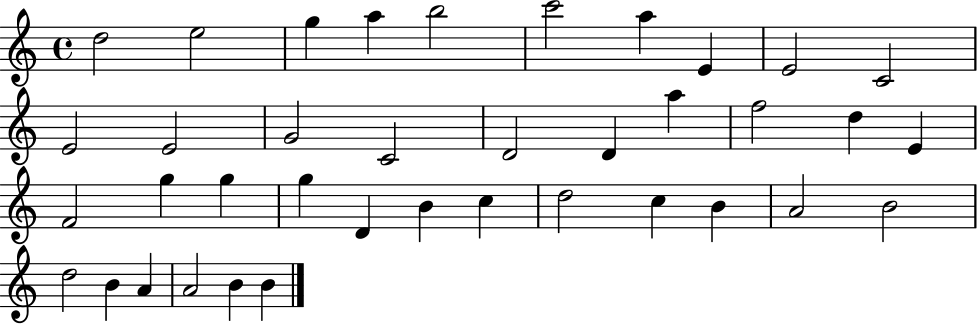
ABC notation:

X:1
T:
M:C
L:1/8
K:C
d4 e4 | g2 a2 b4 | c'4 a2 E2 | E4 C4 |
E4 E4 | G4 C4 | D4 D2 a2 | f4 d2 E2 |
F4 g2 g2 | g2 D2 B2 c2 | d4 c2 B2 | A4 B4 |
d4 B2 A2 | A4 B2 B2 |]